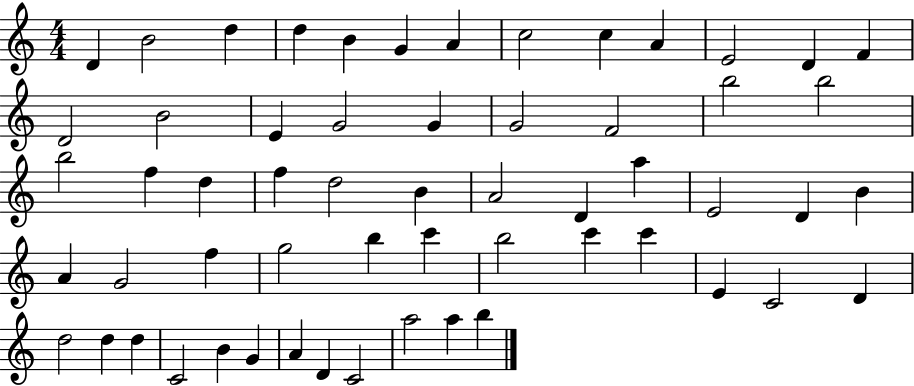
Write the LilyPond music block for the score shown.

{
  \clef treble
  \numericTimeSignature
  \time 4/4
  \key c \major
  d'4 b'2 d''4 | d''4 b'4 g'4 a'4 | c''2 c''4 a'4 | e'2 d'4 f'4 | \break d'2 b'2 | e'4 g'2 g'4 | g'2 f'2 | b''2 b''2 | \break b''2 f''4 d''4 | f''4 d''2 b'4 | a'2 d'4 a''4 | e'2 d'4 b'4 | \break a'4 g'2 f''4 | g''2 b''4 c'''4 | b''2 c'''4 c'''4 | e'4 c'2 d'4 | \break d''2 d''4 d''4 | c'2 b'4 g'4 | a'4 d'4 c'2 | a''2 a''4 b''4 | \break \bar "|."
}